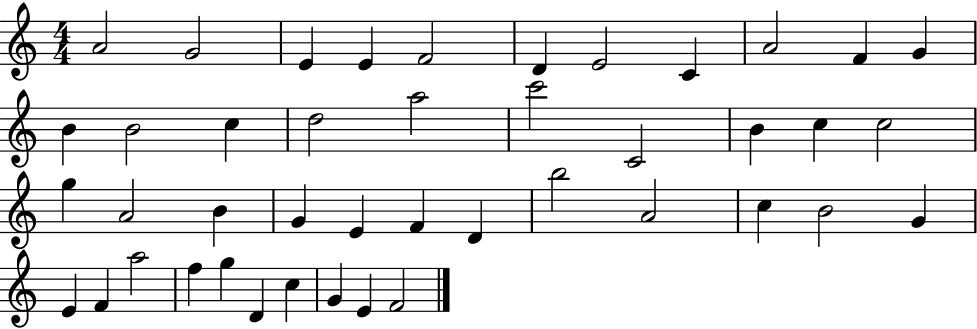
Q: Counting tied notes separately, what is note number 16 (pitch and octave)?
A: A5